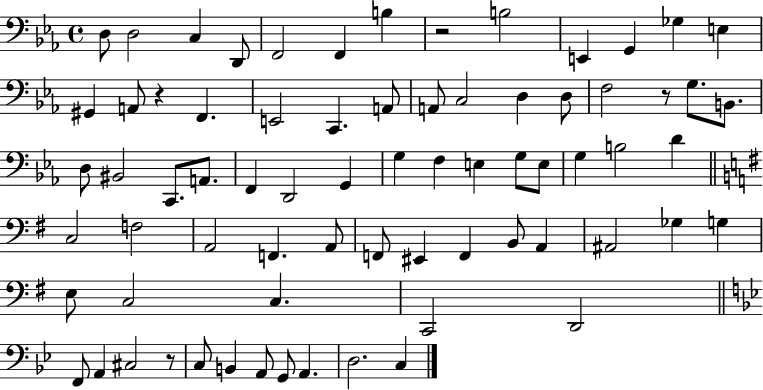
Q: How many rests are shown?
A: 4